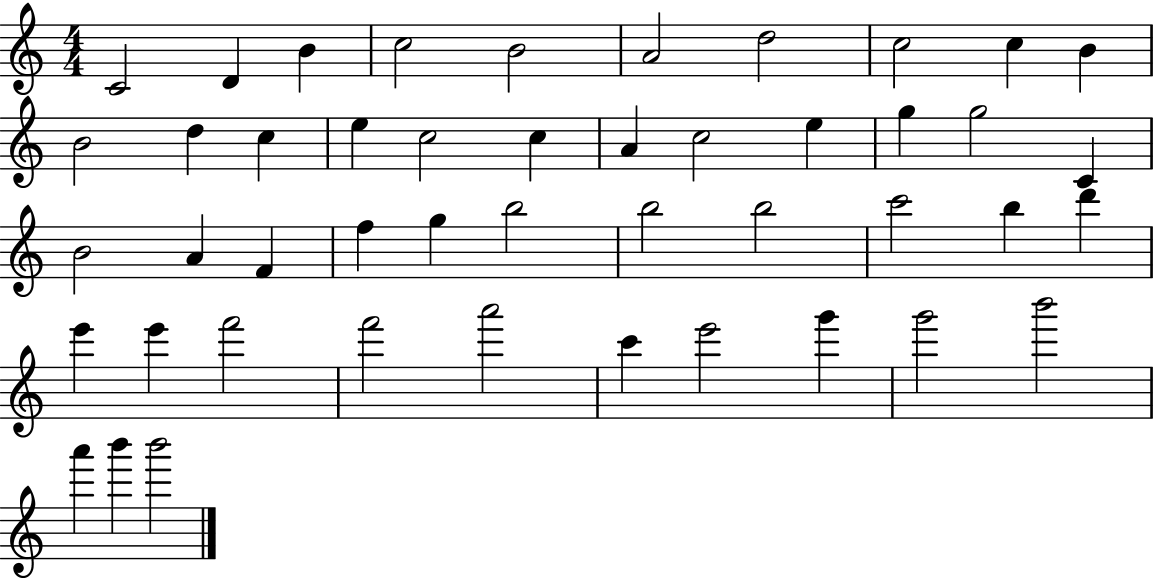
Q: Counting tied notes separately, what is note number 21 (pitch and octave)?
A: G5